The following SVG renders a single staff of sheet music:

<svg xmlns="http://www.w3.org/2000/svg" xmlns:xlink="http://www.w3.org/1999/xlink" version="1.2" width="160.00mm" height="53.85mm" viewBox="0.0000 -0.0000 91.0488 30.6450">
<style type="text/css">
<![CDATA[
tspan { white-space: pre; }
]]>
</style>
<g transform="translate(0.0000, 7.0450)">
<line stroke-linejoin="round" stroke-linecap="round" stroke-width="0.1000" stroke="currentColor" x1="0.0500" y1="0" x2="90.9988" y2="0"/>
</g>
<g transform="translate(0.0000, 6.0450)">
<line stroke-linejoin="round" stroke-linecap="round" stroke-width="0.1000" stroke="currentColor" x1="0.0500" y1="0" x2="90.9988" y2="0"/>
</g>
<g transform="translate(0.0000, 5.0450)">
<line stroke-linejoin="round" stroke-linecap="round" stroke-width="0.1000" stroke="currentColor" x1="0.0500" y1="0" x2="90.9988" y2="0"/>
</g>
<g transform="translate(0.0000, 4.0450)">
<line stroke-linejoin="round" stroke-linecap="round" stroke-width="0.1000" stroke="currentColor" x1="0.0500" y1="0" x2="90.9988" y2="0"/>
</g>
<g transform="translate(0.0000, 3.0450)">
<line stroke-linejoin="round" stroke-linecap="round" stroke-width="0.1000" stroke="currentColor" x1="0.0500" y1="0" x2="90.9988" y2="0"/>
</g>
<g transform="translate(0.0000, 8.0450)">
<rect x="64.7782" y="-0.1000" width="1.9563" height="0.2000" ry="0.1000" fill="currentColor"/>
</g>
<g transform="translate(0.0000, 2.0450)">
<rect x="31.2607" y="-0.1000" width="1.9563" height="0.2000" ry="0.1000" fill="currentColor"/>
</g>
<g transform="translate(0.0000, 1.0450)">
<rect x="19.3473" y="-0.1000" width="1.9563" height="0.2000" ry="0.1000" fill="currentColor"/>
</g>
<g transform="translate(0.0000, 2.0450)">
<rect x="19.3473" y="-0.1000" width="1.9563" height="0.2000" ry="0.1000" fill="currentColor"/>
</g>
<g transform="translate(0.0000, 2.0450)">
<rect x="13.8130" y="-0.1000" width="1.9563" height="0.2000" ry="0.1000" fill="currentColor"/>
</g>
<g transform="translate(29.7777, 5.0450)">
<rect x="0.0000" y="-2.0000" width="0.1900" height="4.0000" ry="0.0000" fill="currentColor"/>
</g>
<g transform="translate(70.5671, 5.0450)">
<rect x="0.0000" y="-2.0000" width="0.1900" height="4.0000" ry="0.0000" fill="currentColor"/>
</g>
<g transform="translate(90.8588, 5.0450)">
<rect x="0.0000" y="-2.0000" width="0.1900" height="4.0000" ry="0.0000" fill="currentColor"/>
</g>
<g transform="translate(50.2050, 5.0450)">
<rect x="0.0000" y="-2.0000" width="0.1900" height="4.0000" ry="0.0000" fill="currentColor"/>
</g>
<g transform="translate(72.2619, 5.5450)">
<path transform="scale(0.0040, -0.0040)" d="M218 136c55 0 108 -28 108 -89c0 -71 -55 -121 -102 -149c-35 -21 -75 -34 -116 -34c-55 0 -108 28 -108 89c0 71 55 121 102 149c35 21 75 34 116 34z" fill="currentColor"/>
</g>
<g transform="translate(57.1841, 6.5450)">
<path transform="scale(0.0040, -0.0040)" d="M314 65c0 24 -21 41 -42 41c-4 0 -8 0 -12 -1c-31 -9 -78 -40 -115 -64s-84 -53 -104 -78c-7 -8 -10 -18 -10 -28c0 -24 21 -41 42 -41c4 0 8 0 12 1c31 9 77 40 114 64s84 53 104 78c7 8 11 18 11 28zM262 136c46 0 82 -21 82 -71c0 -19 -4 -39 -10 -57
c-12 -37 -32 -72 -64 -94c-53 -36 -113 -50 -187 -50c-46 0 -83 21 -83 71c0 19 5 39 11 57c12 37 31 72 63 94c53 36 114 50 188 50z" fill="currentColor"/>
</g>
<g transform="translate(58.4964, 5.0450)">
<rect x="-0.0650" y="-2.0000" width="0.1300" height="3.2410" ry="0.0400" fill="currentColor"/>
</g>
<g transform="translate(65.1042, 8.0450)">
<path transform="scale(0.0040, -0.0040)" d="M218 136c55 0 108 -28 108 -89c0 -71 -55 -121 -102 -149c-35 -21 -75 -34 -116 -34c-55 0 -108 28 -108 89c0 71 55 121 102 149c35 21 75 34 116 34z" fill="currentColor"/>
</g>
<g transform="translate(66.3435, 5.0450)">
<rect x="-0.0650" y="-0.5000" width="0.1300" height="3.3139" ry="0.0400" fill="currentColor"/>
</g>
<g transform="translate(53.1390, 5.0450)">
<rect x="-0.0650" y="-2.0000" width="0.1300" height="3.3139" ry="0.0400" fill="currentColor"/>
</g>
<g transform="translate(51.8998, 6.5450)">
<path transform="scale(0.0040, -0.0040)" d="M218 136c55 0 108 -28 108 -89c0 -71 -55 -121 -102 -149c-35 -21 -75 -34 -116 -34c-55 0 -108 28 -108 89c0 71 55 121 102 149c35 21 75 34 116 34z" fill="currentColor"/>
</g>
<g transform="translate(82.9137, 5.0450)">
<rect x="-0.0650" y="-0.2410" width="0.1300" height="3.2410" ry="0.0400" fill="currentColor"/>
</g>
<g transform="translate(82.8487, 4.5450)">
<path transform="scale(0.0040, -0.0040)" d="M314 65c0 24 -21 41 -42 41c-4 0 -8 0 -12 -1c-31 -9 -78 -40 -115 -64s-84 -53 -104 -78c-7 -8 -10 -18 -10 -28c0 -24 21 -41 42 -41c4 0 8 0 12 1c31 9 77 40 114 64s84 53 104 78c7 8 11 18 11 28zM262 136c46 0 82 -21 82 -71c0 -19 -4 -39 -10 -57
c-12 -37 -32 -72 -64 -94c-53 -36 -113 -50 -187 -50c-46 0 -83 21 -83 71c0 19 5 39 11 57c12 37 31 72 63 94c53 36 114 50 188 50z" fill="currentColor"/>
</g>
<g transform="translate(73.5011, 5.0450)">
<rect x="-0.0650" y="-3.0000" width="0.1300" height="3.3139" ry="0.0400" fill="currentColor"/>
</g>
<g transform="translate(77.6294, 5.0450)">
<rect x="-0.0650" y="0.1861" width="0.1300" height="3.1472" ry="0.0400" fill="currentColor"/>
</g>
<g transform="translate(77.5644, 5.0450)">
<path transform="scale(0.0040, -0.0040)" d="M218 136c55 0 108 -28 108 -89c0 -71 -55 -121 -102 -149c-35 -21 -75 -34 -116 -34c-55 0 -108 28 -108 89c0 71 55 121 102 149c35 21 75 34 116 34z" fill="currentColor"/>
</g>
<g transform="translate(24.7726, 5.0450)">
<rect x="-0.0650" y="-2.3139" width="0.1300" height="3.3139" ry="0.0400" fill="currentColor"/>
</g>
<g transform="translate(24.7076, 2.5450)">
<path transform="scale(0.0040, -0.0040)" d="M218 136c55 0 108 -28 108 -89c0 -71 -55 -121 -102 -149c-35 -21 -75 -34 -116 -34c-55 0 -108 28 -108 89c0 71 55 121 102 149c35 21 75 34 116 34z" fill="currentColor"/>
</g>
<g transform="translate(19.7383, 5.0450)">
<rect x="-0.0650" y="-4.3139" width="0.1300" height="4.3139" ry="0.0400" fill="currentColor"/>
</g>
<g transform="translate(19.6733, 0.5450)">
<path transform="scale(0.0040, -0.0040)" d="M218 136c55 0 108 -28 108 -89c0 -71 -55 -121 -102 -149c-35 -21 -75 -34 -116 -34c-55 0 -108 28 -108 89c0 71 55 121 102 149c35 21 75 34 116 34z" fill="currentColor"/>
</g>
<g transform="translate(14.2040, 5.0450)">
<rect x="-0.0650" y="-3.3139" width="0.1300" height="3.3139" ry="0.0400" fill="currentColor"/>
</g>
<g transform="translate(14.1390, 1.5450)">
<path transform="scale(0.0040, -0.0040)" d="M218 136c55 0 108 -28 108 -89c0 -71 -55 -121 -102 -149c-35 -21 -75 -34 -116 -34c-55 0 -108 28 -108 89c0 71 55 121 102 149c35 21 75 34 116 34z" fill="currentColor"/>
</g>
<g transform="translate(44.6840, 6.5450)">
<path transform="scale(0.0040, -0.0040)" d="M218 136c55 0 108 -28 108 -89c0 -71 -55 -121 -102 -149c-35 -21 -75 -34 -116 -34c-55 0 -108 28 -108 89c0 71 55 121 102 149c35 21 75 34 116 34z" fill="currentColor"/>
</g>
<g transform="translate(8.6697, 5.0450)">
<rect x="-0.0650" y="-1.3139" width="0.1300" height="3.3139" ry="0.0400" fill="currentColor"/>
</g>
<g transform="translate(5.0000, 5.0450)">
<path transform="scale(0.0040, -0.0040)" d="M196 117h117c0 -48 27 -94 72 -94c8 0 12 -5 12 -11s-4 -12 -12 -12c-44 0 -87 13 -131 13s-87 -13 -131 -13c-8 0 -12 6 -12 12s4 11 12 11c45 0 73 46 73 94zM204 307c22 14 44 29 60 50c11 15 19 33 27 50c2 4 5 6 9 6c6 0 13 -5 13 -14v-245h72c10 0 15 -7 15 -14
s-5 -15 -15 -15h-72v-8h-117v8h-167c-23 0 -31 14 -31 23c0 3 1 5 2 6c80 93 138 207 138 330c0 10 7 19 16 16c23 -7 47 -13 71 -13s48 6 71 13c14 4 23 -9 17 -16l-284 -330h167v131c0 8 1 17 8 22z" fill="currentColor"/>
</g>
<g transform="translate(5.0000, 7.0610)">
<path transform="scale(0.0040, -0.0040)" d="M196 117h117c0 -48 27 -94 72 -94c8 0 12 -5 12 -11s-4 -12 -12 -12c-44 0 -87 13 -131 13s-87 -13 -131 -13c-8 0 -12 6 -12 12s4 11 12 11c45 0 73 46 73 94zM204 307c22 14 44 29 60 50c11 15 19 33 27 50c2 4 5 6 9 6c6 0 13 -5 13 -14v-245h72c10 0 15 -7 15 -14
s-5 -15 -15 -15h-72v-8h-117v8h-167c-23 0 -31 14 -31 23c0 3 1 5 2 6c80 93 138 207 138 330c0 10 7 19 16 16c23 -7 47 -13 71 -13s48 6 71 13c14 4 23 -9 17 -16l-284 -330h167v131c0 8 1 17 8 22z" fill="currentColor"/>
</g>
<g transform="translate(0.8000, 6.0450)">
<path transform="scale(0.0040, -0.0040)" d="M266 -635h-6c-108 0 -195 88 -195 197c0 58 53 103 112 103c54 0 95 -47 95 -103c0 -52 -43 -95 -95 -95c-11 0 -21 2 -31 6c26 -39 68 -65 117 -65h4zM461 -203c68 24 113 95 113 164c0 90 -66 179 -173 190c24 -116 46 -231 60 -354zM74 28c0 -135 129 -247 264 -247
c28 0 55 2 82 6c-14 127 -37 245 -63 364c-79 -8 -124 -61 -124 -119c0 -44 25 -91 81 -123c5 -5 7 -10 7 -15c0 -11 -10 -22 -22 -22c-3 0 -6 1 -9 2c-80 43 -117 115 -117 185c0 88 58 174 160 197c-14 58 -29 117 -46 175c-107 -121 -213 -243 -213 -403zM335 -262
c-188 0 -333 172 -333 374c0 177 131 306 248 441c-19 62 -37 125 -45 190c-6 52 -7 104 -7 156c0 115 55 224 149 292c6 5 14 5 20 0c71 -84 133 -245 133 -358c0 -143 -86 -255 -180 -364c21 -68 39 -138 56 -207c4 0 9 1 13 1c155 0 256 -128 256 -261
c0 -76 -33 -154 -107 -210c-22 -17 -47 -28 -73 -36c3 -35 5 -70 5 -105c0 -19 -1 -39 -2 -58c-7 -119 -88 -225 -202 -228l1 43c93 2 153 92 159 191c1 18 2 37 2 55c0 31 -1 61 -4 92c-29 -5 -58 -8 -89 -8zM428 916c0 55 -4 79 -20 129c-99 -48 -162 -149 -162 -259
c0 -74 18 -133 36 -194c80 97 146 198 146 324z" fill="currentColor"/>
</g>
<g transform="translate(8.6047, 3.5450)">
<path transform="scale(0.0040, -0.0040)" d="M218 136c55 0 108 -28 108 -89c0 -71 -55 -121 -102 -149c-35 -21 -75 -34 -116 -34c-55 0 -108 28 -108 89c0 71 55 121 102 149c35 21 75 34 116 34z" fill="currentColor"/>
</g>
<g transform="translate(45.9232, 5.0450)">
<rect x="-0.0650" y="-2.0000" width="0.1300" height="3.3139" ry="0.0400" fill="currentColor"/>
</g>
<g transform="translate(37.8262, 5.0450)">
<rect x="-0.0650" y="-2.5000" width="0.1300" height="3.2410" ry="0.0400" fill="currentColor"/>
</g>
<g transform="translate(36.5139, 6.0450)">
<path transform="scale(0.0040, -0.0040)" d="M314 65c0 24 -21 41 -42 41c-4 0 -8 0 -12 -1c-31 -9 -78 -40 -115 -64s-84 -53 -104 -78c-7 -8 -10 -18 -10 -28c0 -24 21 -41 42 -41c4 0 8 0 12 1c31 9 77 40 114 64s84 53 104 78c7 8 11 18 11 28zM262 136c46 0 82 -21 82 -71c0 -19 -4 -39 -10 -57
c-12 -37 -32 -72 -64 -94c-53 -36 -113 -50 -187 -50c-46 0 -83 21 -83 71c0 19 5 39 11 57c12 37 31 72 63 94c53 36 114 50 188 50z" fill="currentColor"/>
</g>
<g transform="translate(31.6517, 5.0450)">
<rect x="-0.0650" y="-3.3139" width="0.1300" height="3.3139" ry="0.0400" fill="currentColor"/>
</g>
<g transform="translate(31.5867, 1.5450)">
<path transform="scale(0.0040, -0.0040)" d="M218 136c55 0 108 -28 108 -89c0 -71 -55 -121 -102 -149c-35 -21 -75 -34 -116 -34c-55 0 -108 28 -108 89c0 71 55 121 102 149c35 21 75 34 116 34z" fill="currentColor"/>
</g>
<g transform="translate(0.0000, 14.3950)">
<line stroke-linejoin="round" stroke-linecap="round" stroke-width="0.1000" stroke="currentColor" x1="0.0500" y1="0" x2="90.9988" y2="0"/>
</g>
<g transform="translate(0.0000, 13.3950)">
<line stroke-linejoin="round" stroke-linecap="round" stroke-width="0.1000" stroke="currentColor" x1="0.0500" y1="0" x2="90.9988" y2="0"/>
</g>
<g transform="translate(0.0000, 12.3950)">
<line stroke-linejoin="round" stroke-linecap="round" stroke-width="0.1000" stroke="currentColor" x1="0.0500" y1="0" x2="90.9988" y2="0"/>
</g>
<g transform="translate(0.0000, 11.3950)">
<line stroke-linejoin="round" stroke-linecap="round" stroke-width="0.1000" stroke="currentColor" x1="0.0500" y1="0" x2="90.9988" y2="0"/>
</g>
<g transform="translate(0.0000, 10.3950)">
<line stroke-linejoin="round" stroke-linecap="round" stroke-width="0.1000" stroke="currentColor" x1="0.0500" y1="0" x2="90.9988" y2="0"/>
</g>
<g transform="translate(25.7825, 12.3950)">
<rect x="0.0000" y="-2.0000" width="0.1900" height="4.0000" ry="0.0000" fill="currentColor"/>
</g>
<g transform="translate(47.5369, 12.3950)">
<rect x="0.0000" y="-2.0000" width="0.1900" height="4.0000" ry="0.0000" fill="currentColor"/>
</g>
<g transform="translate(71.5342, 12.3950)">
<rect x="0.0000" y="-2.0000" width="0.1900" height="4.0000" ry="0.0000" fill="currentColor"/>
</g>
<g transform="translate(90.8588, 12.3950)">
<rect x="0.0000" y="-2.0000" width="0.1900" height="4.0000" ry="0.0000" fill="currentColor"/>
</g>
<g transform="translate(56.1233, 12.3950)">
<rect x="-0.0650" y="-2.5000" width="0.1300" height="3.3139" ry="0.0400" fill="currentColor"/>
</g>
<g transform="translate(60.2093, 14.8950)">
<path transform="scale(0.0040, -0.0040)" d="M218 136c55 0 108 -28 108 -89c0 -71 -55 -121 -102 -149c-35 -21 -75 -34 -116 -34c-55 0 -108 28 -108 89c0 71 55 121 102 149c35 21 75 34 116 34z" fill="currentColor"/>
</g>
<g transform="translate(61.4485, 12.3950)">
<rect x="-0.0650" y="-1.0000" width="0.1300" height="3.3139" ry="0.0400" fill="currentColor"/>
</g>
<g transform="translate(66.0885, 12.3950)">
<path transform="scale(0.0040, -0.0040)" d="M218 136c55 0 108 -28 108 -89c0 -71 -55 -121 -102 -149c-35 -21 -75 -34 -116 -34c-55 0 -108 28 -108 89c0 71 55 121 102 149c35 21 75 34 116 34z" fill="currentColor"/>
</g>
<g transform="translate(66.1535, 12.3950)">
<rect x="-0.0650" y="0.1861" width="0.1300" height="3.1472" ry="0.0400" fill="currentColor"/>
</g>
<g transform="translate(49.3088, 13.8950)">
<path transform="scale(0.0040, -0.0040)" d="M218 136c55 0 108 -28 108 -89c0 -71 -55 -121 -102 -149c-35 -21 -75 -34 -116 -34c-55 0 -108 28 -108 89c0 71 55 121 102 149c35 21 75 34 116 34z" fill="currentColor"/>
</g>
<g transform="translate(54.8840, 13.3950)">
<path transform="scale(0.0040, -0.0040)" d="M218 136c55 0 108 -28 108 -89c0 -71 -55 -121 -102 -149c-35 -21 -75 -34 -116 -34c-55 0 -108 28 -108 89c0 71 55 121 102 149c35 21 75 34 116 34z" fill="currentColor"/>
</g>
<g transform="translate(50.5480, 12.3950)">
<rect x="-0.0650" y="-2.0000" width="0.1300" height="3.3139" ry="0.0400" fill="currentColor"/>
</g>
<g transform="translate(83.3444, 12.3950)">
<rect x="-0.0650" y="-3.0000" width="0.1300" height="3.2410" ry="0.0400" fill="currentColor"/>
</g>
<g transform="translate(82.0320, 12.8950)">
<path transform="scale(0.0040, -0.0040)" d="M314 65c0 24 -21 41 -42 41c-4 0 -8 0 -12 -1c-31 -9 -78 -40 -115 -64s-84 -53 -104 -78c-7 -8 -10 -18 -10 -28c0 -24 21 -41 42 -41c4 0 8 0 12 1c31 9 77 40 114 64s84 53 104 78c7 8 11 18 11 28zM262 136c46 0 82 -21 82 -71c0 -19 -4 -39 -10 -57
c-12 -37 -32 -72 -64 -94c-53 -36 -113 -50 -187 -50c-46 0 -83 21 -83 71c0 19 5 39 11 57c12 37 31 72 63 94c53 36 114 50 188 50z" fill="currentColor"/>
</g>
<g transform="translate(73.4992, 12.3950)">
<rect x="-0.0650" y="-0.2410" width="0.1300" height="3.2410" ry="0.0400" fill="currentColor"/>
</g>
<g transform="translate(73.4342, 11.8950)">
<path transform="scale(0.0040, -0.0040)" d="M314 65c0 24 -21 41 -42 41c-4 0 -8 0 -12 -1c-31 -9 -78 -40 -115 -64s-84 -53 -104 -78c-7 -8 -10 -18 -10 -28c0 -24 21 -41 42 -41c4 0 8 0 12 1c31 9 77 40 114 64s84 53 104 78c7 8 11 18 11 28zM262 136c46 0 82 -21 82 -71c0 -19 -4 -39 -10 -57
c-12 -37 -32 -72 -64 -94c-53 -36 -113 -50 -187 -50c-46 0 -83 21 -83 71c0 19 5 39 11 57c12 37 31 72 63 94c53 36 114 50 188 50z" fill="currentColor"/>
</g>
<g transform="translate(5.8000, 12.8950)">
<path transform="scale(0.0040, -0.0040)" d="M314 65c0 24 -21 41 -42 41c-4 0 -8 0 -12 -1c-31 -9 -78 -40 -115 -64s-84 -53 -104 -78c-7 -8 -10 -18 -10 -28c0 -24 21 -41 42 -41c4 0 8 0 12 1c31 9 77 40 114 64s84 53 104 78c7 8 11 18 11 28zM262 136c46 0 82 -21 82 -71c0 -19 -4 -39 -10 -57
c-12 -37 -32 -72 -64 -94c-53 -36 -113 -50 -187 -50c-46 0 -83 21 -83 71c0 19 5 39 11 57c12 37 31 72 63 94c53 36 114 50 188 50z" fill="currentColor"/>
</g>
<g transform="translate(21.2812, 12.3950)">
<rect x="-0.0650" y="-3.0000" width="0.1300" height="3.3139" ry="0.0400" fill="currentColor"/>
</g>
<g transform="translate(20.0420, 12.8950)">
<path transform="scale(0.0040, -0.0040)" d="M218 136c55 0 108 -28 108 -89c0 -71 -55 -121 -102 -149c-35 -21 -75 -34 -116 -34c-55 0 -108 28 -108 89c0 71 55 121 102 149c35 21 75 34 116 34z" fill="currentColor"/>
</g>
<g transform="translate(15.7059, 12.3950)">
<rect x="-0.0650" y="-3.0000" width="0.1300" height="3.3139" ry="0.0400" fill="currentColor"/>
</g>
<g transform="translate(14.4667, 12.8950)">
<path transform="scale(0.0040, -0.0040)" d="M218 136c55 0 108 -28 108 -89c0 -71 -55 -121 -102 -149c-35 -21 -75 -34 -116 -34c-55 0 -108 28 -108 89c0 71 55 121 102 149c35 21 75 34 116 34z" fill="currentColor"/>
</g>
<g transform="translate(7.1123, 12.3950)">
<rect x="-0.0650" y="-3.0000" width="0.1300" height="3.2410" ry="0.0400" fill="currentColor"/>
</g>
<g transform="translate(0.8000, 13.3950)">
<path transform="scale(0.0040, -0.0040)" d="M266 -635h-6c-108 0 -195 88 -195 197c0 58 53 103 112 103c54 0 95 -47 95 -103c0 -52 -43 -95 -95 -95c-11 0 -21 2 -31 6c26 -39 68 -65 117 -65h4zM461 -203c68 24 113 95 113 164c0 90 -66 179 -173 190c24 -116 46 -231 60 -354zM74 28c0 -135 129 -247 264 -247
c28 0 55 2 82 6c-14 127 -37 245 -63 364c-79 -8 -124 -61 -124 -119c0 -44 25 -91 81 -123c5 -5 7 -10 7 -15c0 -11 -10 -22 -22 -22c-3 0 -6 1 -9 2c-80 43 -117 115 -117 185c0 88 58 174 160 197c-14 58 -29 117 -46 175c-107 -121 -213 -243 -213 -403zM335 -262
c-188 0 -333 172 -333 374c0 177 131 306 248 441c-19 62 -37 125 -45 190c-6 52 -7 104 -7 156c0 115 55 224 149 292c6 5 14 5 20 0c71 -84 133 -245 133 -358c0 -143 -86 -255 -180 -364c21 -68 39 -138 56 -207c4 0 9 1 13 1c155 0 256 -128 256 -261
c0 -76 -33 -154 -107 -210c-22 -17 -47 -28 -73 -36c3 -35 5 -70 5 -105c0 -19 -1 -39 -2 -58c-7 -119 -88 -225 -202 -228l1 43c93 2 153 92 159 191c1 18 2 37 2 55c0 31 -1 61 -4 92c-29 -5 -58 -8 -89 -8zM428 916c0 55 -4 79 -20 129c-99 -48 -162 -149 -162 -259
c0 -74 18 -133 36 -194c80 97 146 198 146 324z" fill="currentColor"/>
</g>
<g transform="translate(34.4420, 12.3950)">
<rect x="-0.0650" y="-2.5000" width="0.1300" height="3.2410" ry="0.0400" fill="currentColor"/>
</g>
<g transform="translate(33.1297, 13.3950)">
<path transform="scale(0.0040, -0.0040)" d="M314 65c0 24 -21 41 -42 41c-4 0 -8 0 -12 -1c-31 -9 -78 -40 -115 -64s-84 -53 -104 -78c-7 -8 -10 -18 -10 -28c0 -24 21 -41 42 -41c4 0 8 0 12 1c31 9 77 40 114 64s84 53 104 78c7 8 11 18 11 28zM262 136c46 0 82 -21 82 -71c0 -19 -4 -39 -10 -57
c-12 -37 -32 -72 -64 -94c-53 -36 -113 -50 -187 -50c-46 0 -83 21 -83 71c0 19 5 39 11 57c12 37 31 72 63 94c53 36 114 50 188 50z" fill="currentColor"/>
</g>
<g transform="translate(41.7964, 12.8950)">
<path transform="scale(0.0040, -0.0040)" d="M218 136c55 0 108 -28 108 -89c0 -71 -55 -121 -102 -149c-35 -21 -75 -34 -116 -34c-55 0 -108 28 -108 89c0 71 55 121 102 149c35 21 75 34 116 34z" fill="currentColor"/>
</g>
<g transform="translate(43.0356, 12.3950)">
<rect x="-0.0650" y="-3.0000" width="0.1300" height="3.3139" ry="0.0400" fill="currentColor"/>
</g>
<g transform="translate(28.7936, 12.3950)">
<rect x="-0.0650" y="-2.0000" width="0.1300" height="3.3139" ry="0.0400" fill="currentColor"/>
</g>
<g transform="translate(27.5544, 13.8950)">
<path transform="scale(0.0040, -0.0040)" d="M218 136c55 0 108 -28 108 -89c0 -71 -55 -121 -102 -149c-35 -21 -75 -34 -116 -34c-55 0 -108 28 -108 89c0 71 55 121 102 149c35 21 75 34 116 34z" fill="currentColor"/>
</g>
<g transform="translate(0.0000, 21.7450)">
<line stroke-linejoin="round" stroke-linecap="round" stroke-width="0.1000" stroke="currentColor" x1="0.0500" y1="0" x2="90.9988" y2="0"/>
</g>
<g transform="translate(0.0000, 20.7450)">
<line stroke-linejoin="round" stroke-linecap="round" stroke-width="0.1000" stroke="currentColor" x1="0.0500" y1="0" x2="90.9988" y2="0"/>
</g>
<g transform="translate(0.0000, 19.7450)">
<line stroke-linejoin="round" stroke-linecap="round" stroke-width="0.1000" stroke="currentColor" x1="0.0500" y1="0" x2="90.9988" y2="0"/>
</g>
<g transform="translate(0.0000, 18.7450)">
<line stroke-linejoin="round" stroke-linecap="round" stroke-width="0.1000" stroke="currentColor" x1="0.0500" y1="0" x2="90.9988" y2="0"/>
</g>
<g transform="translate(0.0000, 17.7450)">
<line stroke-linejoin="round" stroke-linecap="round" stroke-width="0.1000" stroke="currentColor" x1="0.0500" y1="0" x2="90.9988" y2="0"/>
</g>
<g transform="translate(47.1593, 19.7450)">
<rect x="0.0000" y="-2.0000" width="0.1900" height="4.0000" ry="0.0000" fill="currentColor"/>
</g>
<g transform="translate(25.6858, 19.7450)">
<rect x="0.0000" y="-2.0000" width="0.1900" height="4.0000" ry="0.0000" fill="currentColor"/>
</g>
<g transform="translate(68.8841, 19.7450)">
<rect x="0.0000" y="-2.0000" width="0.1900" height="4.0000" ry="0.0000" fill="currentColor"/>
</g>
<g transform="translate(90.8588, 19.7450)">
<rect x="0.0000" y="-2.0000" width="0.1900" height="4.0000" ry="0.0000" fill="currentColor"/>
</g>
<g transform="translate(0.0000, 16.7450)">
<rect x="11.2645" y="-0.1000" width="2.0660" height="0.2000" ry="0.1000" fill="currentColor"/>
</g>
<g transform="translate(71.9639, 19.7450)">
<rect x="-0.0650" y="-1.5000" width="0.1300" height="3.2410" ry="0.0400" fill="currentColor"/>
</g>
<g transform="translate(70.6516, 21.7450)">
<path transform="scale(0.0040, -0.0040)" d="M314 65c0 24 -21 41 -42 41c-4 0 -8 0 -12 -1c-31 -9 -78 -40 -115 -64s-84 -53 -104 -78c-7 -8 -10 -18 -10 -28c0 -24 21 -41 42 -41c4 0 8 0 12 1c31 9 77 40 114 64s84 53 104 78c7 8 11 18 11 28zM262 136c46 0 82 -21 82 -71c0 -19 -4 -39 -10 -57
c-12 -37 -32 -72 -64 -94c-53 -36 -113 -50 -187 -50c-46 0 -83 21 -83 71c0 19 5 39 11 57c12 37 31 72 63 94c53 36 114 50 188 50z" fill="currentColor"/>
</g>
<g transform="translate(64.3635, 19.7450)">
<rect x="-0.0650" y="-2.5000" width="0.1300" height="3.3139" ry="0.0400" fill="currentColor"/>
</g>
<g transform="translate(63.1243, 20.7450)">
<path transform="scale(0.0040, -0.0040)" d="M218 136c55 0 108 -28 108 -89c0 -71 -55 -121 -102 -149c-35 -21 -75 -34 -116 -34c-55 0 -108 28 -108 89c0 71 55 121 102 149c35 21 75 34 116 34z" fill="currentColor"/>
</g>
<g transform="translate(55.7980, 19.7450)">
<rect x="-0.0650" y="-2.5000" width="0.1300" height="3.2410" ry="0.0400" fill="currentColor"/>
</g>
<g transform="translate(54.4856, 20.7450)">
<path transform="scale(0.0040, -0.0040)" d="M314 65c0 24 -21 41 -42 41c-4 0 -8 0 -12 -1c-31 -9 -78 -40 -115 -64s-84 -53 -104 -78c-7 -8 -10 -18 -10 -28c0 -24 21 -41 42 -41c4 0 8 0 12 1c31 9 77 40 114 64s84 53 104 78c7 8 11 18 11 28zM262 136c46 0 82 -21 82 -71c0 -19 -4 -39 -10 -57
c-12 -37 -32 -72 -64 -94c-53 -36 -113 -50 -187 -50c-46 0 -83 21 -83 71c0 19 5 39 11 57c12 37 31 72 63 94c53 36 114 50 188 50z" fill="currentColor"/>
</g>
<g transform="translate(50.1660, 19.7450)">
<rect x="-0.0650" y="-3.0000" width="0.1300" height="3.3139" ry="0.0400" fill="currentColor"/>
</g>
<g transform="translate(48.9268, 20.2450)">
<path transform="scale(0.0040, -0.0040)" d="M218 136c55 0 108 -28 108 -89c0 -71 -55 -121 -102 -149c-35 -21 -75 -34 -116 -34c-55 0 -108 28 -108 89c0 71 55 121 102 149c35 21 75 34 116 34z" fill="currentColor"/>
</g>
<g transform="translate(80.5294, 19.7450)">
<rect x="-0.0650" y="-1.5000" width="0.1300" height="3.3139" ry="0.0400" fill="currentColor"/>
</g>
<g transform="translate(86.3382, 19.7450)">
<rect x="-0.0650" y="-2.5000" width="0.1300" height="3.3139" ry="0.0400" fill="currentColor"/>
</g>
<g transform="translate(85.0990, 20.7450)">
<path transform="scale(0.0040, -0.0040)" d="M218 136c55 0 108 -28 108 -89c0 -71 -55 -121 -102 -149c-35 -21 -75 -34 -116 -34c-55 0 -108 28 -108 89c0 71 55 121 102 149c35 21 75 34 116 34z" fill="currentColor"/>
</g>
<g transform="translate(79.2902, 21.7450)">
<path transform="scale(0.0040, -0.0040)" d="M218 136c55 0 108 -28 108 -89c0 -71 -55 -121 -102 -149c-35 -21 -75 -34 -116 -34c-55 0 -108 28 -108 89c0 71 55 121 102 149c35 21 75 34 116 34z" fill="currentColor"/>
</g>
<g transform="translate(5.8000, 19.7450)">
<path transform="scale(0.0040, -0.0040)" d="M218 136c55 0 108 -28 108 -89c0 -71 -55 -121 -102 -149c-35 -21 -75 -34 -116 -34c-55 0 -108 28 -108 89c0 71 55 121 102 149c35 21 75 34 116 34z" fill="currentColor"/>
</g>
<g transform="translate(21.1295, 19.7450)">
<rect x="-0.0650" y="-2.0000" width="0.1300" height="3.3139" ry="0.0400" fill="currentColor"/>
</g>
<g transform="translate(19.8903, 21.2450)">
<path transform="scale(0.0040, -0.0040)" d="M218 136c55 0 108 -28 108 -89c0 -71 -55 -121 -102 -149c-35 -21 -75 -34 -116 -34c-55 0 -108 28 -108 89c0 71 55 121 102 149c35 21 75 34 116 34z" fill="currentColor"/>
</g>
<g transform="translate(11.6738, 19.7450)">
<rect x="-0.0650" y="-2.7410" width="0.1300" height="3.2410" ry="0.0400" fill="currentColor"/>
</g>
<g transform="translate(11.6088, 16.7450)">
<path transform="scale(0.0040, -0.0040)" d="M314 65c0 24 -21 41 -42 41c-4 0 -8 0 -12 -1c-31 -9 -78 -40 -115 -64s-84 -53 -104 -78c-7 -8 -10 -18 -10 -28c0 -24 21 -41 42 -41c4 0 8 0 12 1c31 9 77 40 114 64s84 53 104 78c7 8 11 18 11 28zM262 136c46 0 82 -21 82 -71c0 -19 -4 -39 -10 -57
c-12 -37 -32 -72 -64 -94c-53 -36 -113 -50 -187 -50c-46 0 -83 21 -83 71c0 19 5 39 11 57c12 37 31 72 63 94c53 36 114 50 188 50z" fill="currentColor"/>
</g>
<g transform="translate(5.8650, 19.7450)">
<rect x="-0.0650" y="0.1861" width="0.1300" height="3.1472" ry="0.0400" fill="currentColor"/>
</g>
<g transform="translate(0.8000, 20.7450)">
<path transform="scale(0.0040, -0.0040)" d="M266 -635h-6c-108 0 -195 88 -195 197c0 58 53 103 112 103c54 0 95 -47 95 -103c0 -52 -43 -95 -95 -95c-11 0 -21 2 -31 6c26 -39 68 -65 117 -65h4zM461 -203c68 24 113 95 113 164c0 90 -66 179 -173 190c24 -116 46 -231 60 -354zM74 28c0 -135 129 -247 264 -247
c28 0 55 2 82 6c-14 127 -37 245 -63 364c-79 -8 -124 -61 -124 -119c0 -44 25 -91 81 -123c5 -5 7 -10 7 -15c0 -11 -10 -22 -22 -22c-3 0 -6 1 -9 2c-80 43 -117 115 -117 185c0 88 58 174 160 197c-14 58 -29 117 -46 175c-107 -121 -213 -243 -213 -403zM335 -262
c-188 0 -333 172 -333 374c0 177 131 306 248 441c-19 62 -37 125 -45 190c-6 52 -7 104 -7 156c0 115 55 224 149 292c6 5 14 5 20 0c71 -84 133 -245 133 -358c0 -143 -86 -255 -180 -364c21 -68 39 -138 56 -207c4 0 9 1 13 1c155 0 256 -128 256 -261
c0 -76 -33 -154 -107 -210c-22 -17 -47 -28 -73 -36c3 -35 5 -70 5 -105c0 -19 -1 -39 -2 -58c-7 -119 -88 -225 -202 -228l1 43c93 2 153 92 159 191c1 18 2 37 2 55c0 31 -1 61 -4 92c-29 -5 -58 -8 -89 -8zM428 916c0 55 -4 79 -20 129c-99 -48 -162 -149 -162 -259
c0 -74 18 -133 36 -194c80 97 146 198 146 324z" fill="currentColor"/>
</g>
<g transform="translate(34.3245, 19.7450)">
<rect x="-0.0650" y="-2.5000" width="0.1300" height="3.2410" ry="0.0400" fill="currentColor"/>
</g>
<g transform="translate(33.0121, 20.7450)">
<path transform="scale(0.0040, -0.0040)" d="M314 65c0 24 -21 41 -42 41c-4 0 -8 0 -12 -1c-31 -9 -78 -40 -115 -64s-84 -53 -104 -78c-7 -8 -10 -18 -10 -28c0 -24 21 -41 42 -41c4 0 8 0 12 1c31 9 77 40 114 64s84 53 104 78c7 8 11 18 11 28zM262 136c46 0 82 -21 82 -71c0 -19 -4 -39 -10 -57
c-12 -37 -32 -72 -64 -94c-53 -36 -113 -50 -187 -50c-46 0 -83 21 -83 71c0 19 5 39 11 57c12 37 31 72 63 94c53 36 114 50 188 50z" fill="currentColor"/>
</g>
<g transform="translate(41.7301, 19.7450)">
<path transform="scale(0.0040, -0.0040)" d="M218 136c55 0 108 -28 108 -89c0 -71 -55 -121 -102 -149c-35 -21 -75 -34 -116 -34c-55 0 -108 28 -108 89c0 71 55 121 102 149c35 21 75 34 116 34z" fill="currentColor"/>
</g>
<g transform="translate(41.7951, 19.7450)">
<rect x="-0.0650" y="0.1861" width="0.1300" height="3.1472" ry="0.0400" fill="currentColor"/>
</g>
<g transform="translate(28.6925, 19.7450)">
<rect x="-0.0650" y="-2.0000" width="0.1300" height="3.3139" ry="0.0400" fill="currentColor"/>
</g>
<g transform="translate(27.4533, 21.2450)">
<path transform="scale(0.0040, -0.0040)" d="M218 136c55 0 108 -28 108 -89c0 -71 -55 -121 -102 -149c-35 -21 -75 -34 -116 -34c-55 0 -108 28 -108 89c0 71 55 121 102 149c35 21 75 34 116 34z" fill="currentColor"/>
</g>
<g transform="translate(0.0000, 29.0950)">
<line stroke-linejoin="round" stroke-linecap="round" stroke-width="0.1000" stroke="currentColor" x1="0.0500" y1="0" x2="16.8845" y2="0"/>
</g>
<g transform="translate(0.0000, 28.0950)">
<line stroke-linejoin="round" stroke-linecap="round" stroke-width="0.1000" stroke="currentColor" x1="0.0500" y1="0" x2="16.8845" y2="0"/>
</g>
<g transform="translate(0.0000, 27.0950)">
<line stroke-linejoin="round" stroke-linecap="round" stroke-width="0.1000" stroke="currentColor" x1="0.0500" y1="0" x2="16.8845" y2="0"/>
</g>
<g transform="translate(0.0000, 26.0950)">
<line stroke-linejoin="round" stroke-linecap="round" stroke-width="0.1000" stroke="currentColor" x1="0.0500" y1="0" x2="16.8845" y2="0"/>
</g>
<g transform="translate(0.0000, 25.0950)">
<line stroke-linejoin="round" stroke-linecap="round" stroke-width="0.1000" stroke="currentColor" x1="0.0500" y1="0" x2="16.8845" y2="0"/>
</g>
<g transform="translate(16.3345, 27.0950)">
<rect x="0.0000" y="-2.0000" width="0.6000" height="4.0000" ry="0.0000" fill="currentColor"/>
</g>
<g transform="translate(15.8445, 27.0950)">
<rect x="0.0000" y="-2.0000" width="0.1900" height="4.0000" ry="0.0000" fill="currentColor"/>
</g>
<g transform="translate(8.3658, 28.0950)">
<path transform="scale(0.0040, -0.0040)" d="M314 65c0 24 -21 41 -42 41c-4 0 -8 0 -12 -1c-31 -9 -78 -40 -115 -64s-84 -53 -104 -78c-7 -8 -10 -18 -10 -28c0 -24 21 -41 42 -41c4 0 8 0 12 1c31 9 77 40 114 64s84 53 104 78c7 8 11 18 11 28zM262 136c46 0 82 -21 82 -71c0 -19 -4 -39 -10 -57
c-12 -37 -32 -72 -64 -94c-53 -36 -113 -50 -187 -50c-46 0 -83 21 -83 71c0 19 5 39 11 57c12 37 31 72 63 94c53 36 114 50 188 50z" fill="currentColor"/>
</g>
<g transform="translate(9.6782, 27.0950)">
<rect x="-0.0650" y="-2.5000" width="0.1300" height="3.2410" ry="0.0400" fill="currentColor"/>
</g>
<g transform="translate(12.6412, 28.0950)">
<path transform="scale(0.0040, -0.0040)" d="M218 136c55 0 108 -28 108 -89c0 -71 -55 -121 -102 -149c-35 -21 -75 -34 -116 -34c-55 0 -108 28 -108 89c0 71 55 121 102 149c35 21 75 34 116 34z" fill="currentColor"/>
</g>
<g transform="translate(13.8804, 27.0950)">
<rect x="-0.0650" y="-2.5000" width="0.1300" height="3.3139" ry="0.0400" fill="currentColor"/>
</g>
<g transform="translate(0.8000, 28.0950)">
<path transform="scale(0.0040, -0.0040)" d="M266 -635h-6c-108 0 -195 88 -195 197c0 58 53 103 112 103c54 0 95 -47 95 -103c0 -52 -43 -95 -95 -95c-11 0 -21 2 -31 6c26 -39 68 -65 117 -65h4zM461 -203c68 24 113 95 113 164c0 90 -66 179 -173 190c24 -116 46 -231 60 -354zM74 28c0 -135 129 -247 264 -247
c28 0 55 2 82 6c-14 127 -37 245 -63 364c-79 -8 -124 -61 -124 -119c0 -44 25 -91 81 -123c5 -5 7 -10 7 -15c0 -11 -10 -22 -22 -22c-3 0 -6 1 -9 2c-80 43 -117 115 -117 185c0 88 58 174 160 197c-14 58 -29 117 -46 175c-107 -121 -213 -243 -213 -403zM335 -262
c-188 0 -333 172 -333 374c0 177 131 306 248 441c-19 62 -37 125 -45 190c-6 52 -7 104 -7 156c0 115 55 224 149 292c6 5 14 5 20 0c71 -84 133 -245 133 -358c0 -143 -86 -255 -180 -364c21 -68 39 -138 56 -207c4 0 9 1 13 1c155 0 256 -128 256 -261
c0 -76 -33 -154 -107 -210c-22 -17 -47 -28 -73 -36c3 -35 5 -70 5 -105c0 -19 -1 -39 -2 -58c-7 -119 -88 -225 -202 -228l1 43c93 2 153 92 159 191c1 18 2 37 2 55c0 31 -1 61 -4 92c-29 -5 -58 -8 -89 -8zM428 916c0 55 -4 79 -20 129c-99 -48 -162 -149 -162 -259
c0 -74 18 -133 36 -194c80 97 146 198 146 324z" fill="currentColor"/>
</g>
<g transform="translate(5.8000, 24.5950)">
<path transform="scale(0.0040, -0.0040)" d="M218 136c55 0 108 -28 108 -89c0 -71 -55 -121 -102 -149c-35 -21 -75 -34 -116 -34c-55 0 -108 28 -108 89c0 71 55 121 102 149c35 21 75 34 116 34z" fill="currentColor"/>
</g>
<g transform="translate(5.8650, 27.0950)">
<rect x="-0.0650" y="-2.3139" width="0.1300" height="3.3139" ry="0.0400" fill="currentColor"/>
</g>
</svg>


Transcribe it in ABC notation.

X:1
T:
M:4/4
L:1/8
K:C
e2 b2 d'2 g2 | b2 G4 F2 | F2 F4 C2 | A2 B2 c4 |
A4 A2 A2 | F2 G4 A2 | F2 G2 D2 B2 | c4 A4 |
B2 a4 F2 | F2 G4 B2 | A2 G4 G2 | E4 E2 G2 |
g2 G4 G2 |]